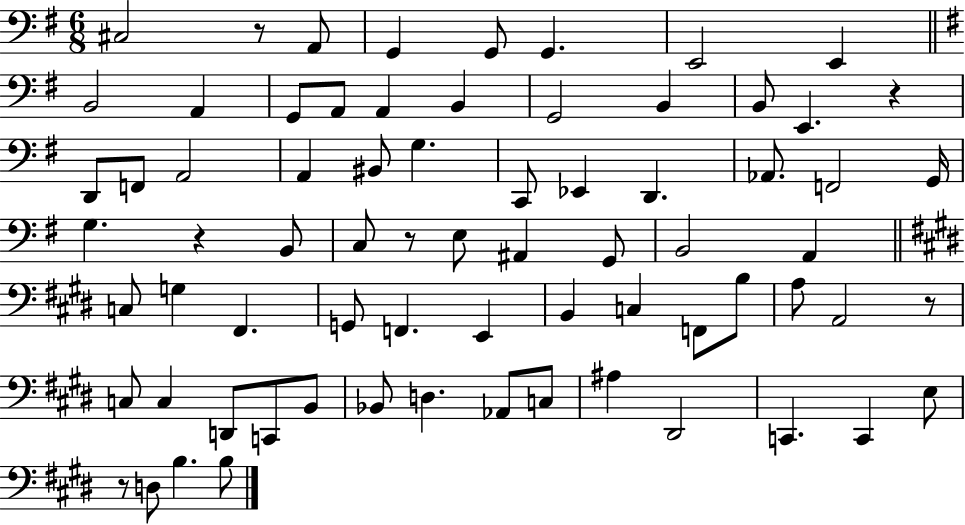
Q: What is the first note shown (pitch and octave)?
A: C#3